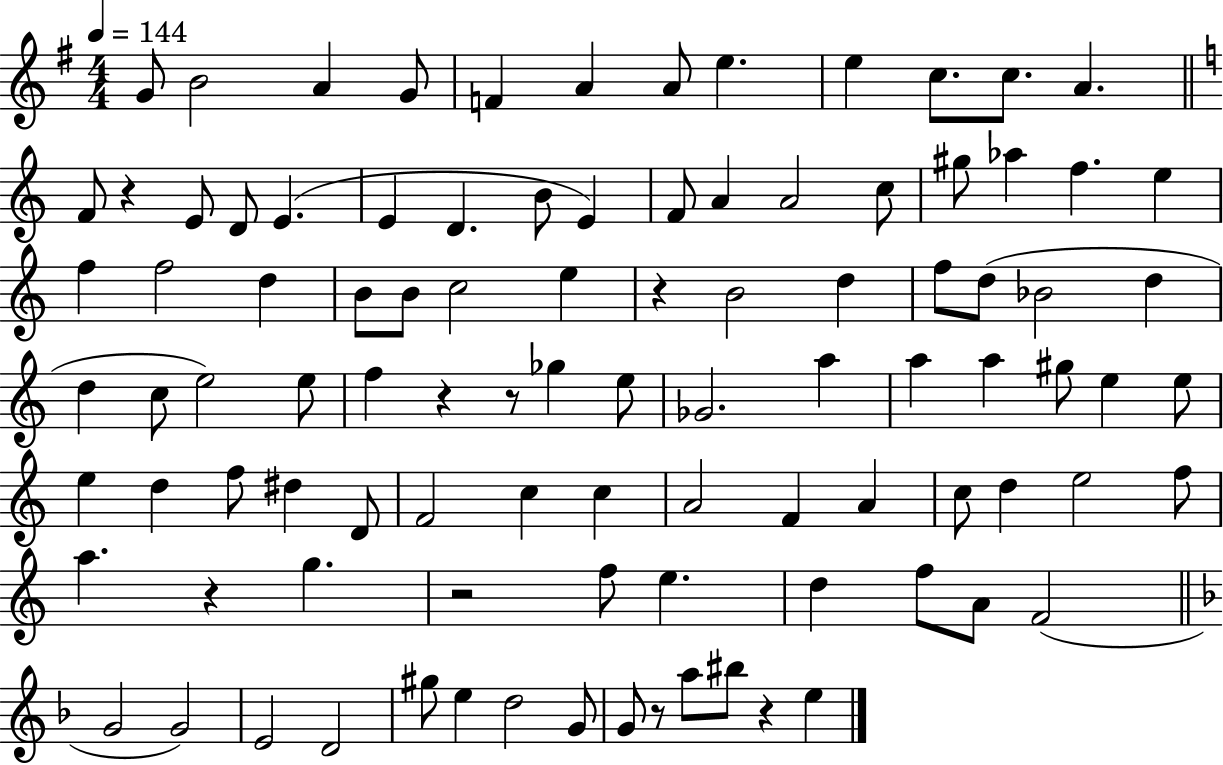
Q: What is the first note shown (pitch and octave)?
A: G4